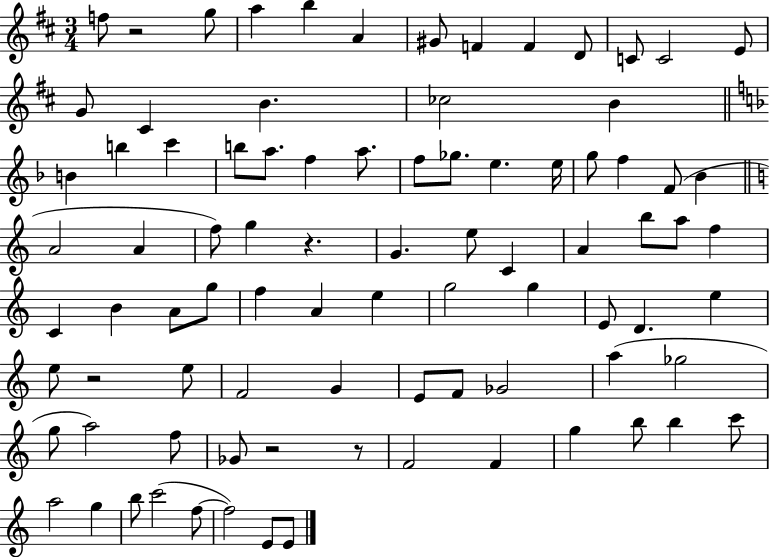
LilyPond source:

{
  \clef treble
  \numericTimeSignature
  \time 3/4
  \key d \major
  f''8 r2 g''8 | a''4 b''4 a'4 | gis'8 f'4 f'4 d'8 | c'8 c'2 e'8 | \break g'8 cis'4 b'4. | ces''2 b'4 | \bar "||" \break \key f \major b'4 b''4 c'''4 | b''8 a''8. f''4 a''8. | f''8 ges''8. e''4. e''16 | g''8 f''4 f'8( bes'4 | \break \bar "||" \break \key c \major a'2 a'4 | f''8) g''4 r4. | g'4. e''8 c'4 | a'4 b''8 a''8 f''4 | \break c'4 b'4 a'8 g''8 | f''4 a'4 e''4 | g''2 g''4 | e'8 d'4. e''4 | \break e''8 r2 e''8 | f'2 g'4 | e'8 f'8 ges'2 | a''4( ges''2 | \break g''8 a''2) f''8 | ges'8 r2 r8 | f'2 f'4 | g''4 b''8 b''4 c'''8 | \break a''2 g''4 | b''8 c'''2( f''8~ | f''2) e'8 e'8 | \bar "|."
}